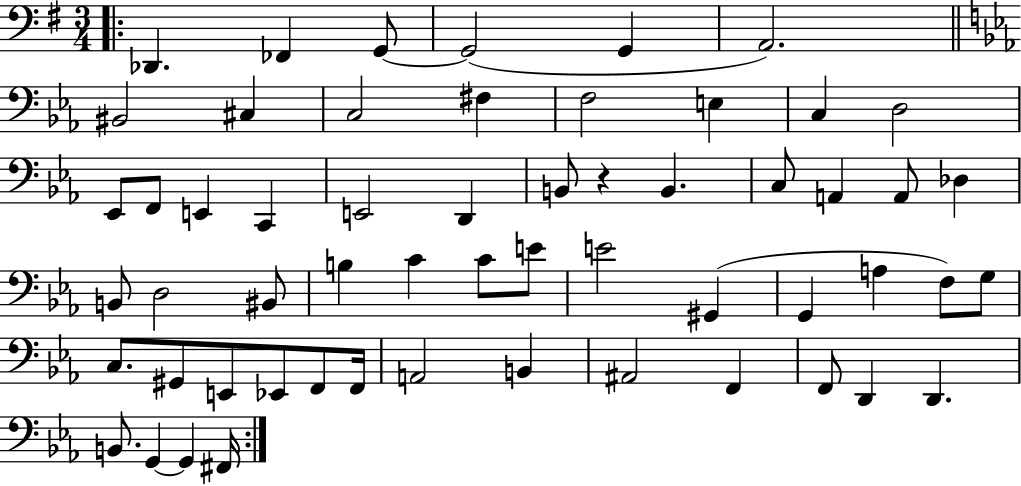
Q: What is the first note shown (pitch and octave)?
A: Db2